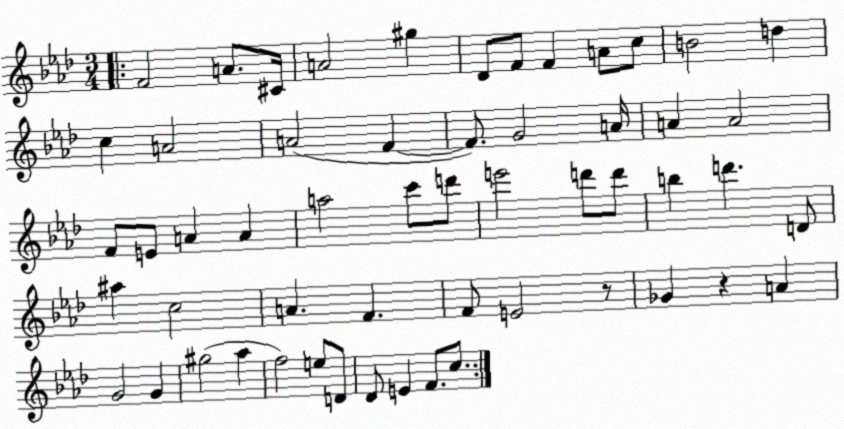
X:1
T:
M:3/4
L:1/8
K:Ab
|: F4 =A3/2 ^C/2 | =A4 ^g2 | D F F2 =A c | =B4 =d2 |
c2 =A4 | (=A4 F2- | F3/2) G4 =A/2 | =A2 =A4 |
F =E =A2 =A2 | =a4 c' =d' | =e'4 =d' =d' | =b2 =d'3 =D |
^a2 c4 | =A3 F3 | F =E4 z | _G2 z2 =A2 |
G4 G2 | (^g4 a2 | f4) =e =D | D =E2 F3/2 c3/2 :|